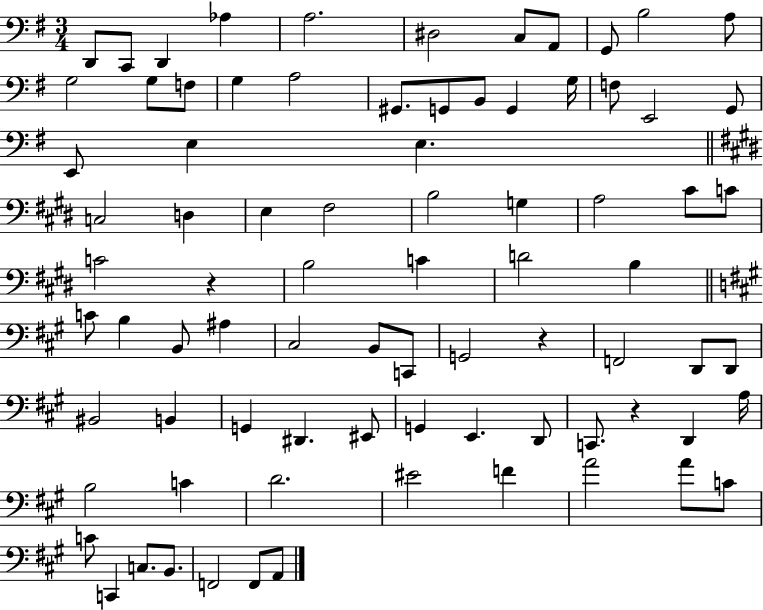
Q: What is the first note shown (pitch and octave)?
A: D2